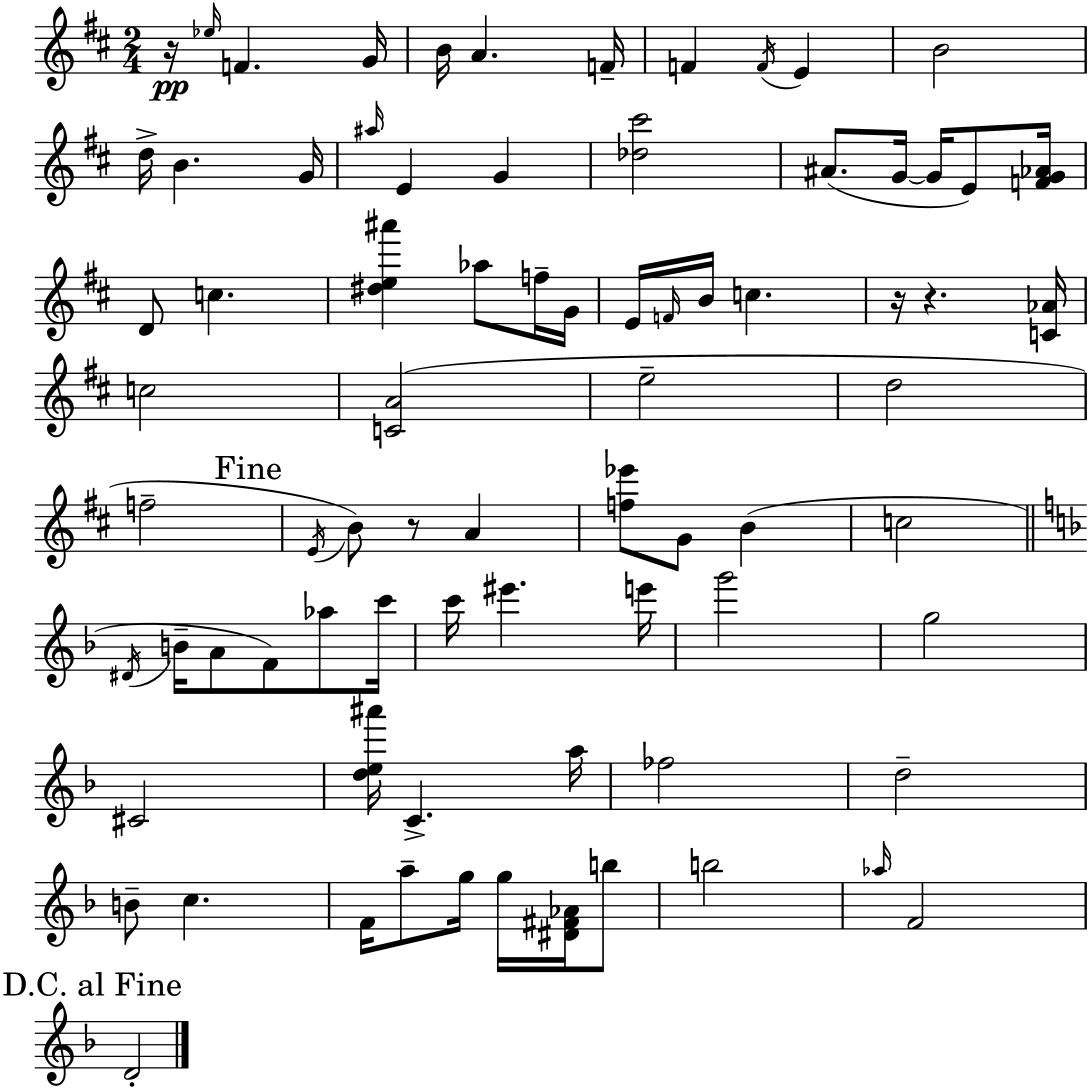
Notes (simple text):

R/s {Eb5/s} F4/q. G4/s B4/s A4/q. F4/s F4/q {F4/s} E4/q B4/h D5/s B4/q. G4/s {A#5/s} E4/q G4/q [Db5,C#6]/h A#4/e. G4/s G4/s E4/e [F4,G4,Ab4]/s D4/e C5/q. [D#5,E5,A#6]/q Ab5/e F5/s G4/s E4/s {F4/s} B4/s C5/q. R/s R/q. [C4,Ab4]/s C5/h [C4,A4]/h E5/h D5/h F5/h {E4/s} B4/e R/e A4/q [F5,Eb6]/e G4/e B4/q C5/h {D#4/s} B4/s A4/e F4/e Ab5/e C6/s C6/s E#6/q. E6/s G6/h G5/h C#4/h [D5,E5,A#6]/s C4/q. A5/s Fb5/h D5/h B4/e C5/q. F4/s A5/e G5/s G5/s [D#4,F#4,Ab4]/s B5/e B5/h {Ab5/s} F4/h D4/h